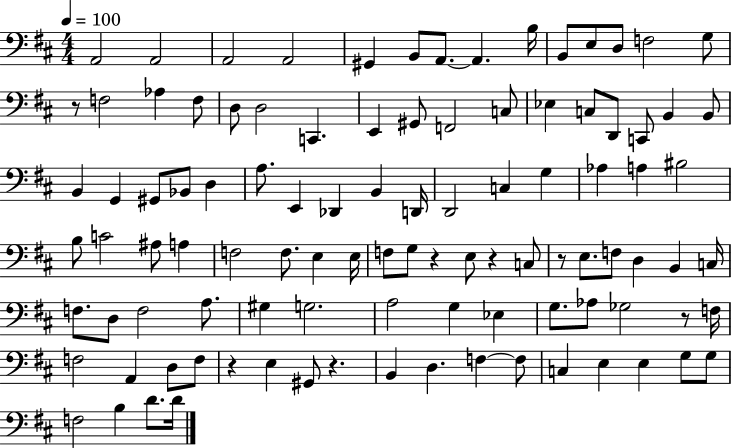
X:1
T:
M:4/4
L:1/8
Q:1/4=100
K:D clef=bass
A,,4 A,,4 | A,,4 A,,4 | ^G,,2 B,, A,,3/2- A,,3 B,/2 | B,, E, D, =F,4 G, |
z =F,4 _A,2 =F, | D, D,4 =C,,3 | E,,2 ^G,, =F,,4 =C, | _E,2 =C, D,, =C,, B,,2 B,, |
B,,2 G,,2 ^G,, _B,, D,2 | A,3/2 E,,2 _D,,2 B,,2 =D,,/2 | D,,4 =C,2 G,2 | _A,2 =A,2 ^B,4 |
B, =C4 ^A, =A,2 | =F,4 =F,3/2 E,2 E,/2 | =F, G, z2 E, z2 =C, | z E,3/2 =F, D,2 B,,2 =C,/2 |
=F,3/2 D, =F,4 A,3/2 | ^G,2 =G,6 | A,4 G,2 _E,2 | G,3/2 _A, _G,4 z =F,/2 |
=F,4 A,,2 D, =F, | z2 E,2 ^G,, z3 | B,,2 D,3 =F,2- =F, | =C,2 E,2 E,2 G, G, |
=F,4 B,2 D3/2 D/2 |]